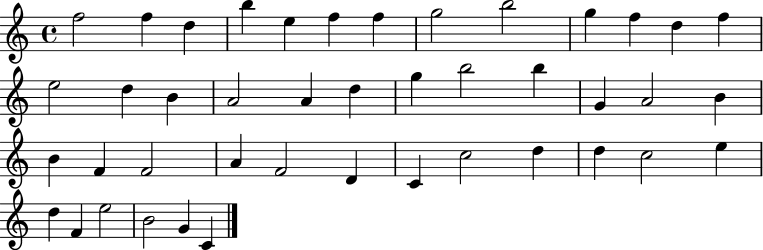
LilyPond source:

{
  \clef treble
  \time 4/4
  \defaultTimeSignature
  \key c \major
  f''2 f''4 d''4 | b''4 e''4 f''4 f''4 | g''2 b''2 | g''4 f''4 d''4 f''4 | \break e''2 d''4 b'4 | a'2 a'4 d''4 | g''4 b''2 b''4 | g'4 a'2 b'4 | \break b'4 f'4 f'2 | a'4 f'2 d'4 | c'4 c''2 d''4 | d''4 c''2 e''4 | \break d''4 f'4 e''2 | b'2 g'4 c'4 | \bar "|."
}